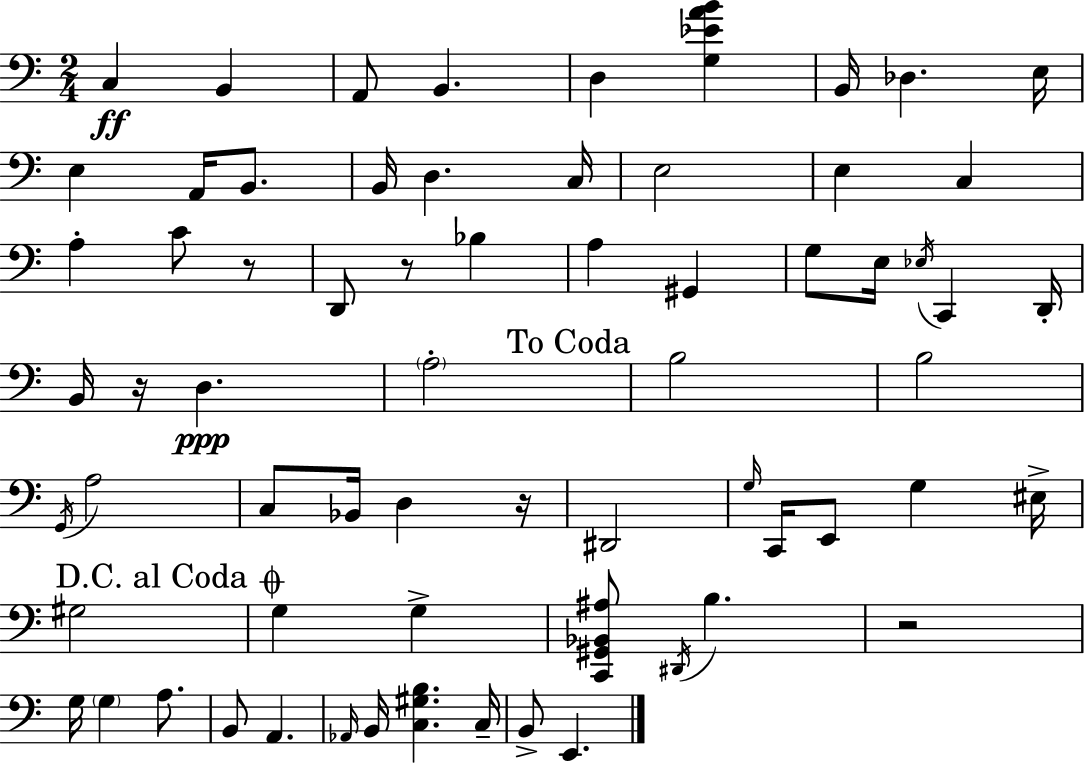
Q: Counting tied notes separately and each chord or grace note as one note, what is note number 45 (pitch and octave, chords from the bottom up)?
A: E#3